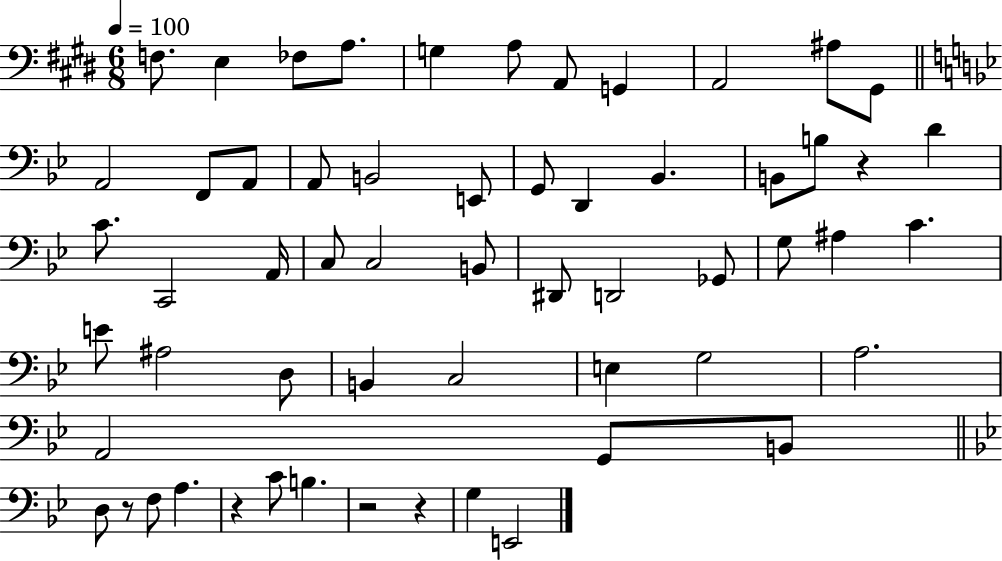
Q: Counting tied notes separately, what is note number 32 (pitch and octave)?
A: Gb2